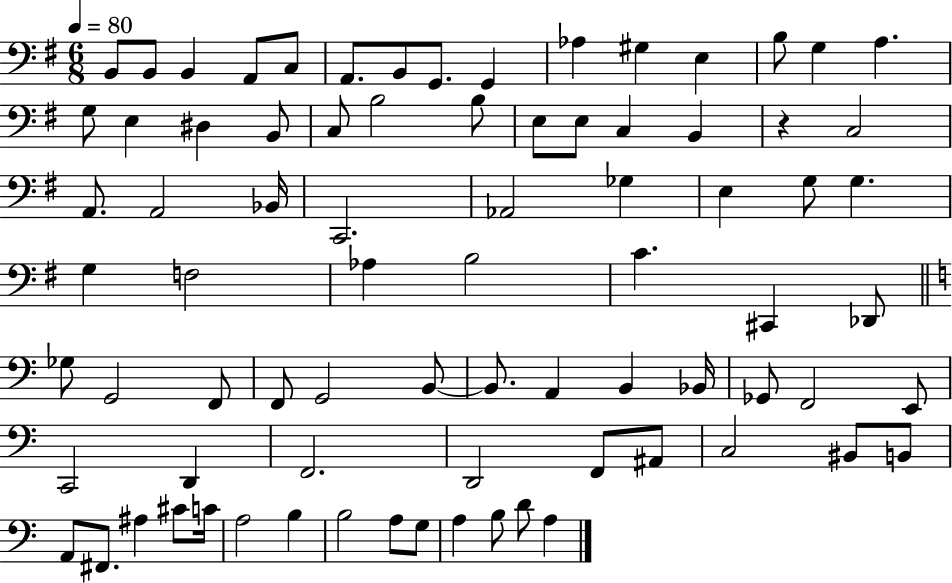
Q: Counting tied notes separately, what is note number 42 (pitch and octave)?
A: C#2